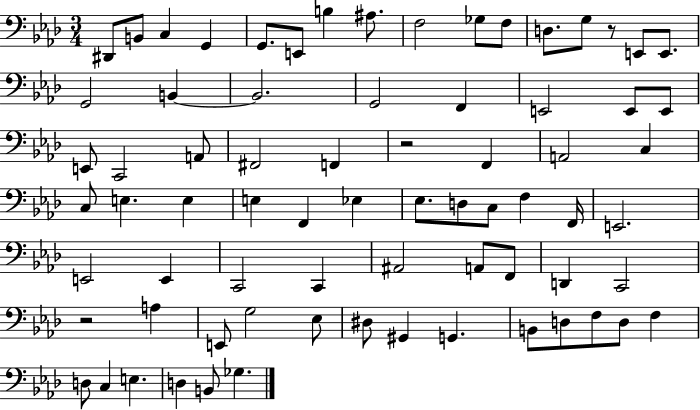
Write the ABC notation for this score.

X:1
T:
M:3/4
L:1/8
K:Ab clef=bass
^D,, =B,, C,2 G,,2 | G,,3/2 =E,, =B,2 ^A,3/2 | F,4 _G, F, | =D,3/2 G, z =E,, =E,,3/2 |
G,,4 =B,,2- | =B,,6 | G,,4 F,,2 | =E,,4 =E,, =E,, |
=E,, C,,4 =A,, | ^F,,4 =F,,2 | z4 F,,2 | =A,,4 C,2 |
C, =E,3 =E,2 | =E,2 F,,2 _E,2 | E,3/2 =D, C, F,2 F,,/2 | =E,,6 |
=E,,4 =E,,2 | C,,4 C,,2 | ^A,,4 =A,, F,, | =D,,2 C,,4 |
z4 =A,2 | =E,, G,4 _E, | ^D, ^G,,2 =G,,3 | =B,, =D, F, =D, F,2 |
=D, C,2 =E,3 | =D,2 =B,, _G,3 |]